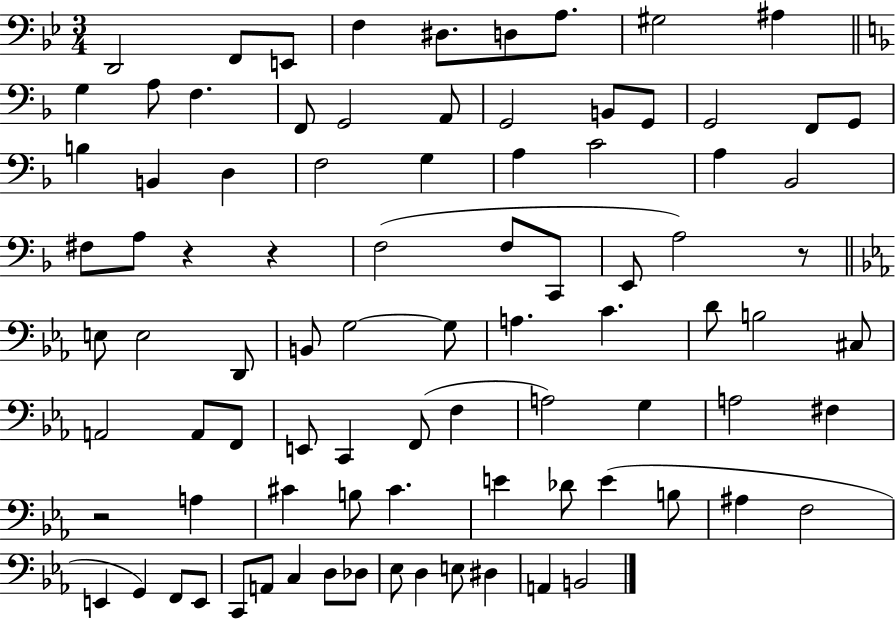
D2/h F2/e E2/e F3/q D#3/e. D3/e A3/e. G#3/h A#3/q G3/q A3/e F3/q. F2/e G2/h A2/e G2/h B2/e G2/e G2/h F2/e G2/e B3/q B2/q D3/q F3/h G3/q A3/q C4/h A3/q Bb2/h F#3/e A3/e R/q R/q F3/h F3/e C2/e E2/e A3/h R/e E3/e E3/h D2/e B2/e G3/h G3/e A3/q. C4/q. D4/e B3/h C#3/e A2/h A2/e F2/e E2/e C2/q F2/e F3/q A3/h G3/q A3/h F#3/q R/h A3/q C#4/q B3/e C#4/q. E4/q Db4/e E4/q B3/e A#3/q F3/h E2/q G2/q F2/e E2/e C2/e A2/e C3/q D3/e Db3/e Eb3/e D3/q E3/e D#3/q A2/q B2/h